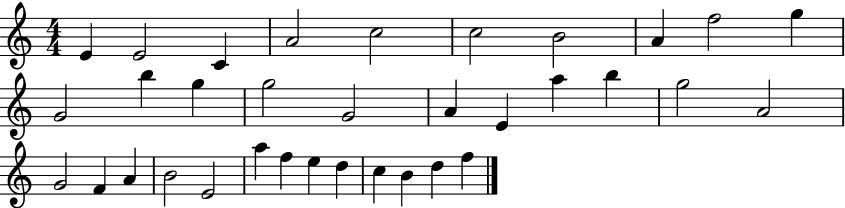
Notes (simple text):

E4/q E4/h C4/q A4/h C5/h C5/h B4/h A4/q F5/h G5/q G4/h B5/q G5/q G5/h G4/h A4/q E4/q A5/q B5/q G5/h A4/h G4/h F4/q A4/q B4/h E4/h A5/q F5/q E5/q D5/q C5/q B4/q D5/q F5/q